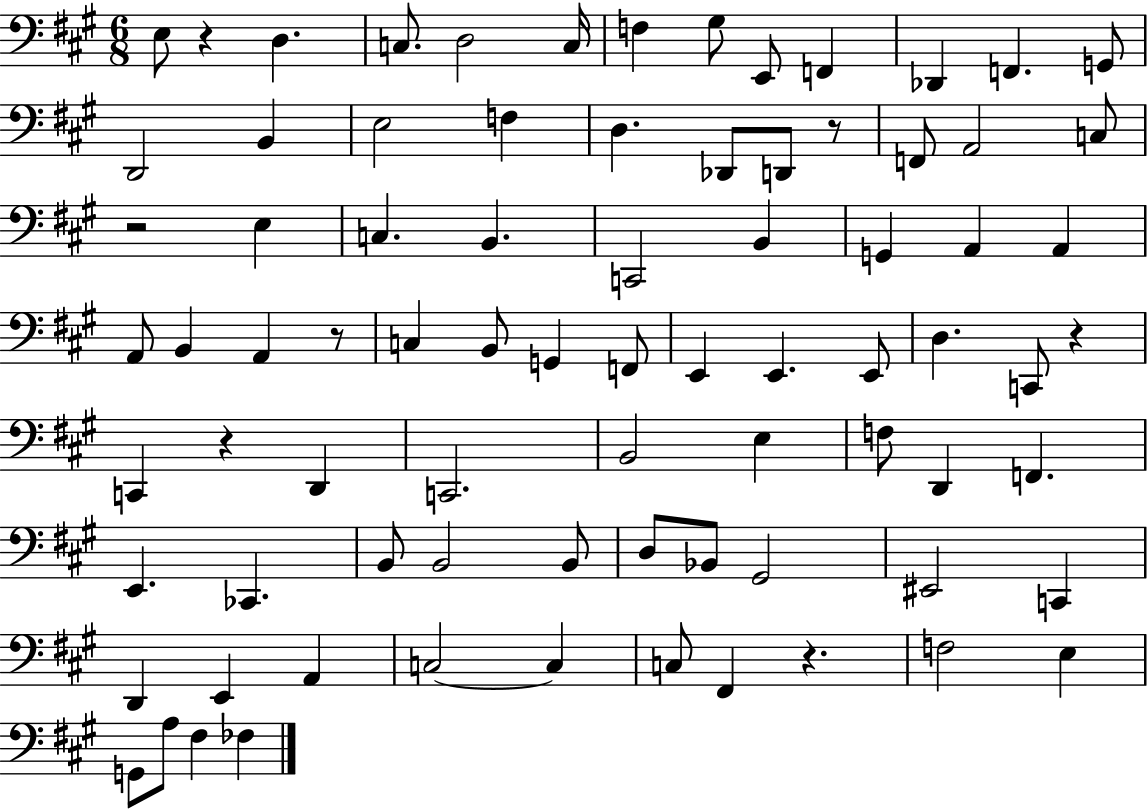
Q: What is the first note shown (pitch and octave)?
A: E3